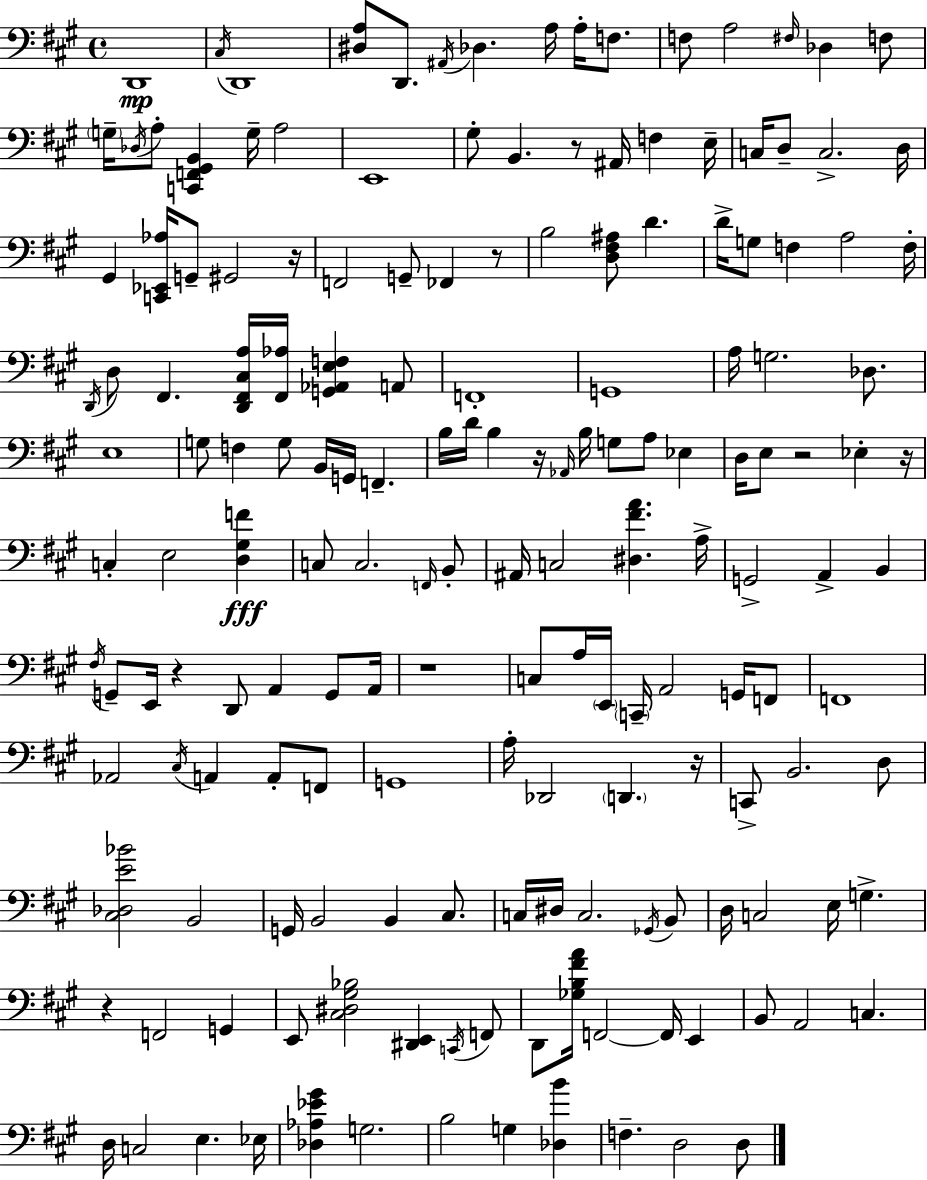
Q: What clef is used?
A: bass